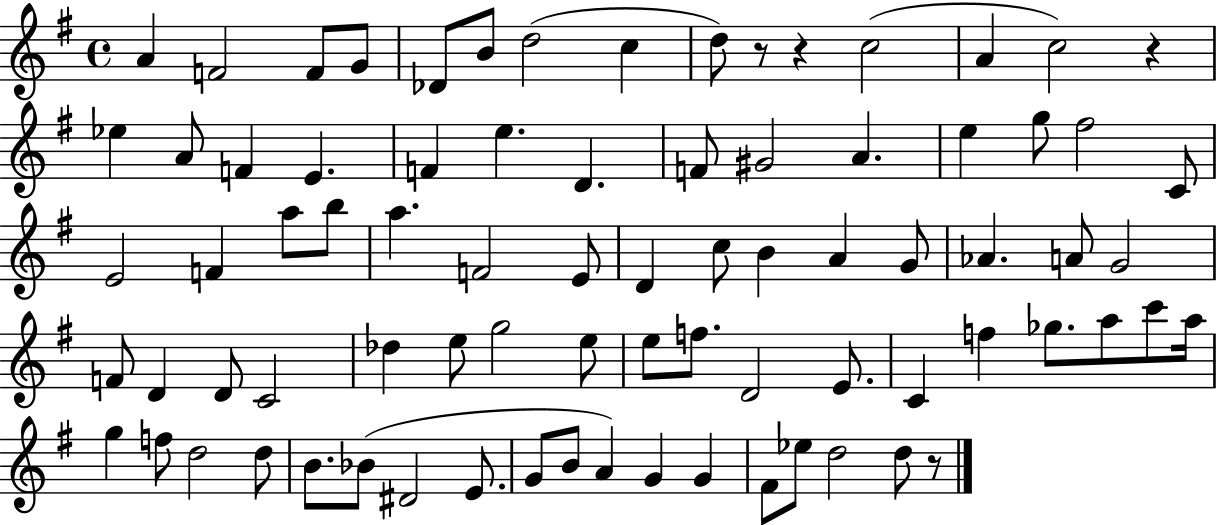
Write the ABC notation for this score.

X:1
T:
M:C
L:1/8
K:G
A2 =F4 =F G | _D B (=d4 c2 | d) z z2 (c4 | A2 c4) z2 |
_e2 A =F2 =E3 | =F2 e3 D3 | =F ^G4 A3 | e2 g f4 C |
E4 =F2 a b | a3 =F4 E | D2 c B2 A2 G | _A3 =A G4 |
=F D2 D C4 | _d2 e g4 e | e =f3/2 D4 E3/2 | C2 =f2 _g3/2 a c' a/2 |
g2 =f d4 d | B3/2 (_B ^D4 E3/2 | G B A2) G2 G2 | F _e d4 d z |]